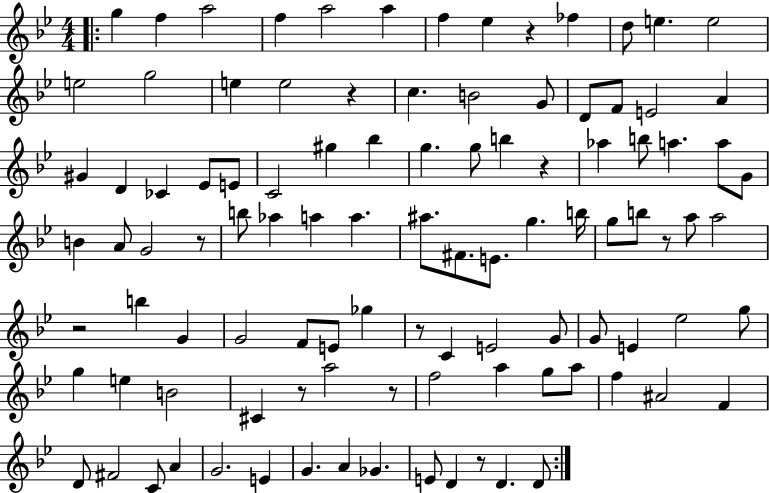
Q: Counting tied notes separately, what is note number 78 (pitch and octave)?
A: F5